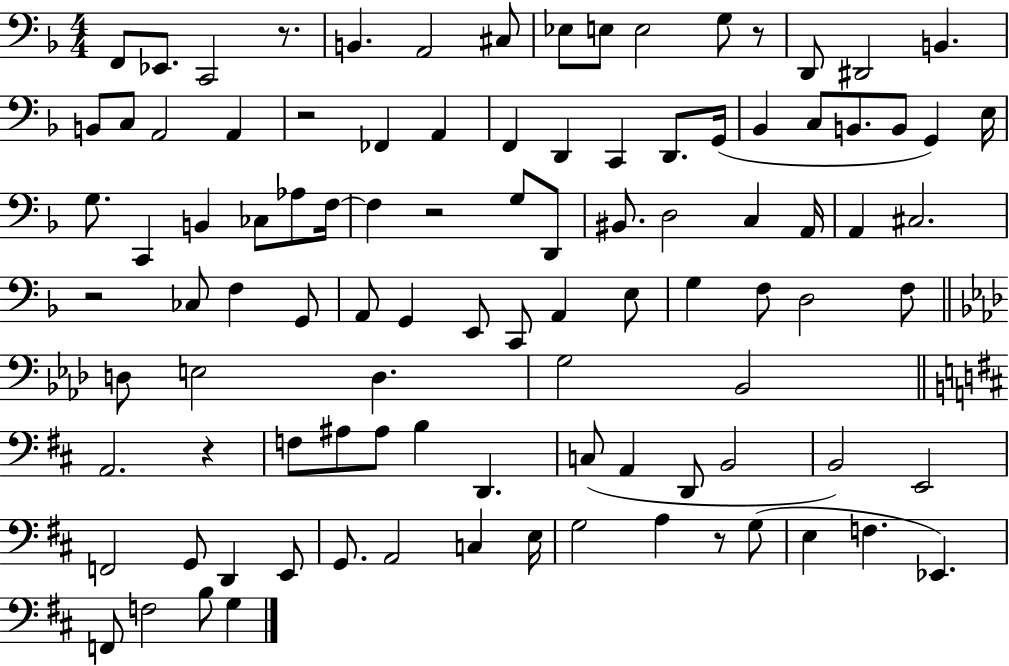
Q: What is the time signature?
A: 4/4